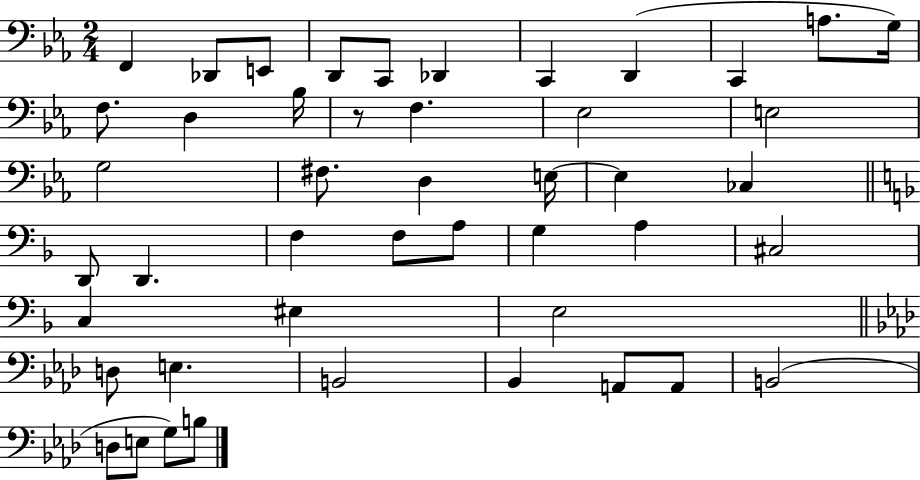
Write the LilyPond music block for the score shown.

{
  \clef bass
  \numericTimeSignature
  \time 2/4
  \key ees \major
  f,4 des,8 e,8 | d,8 c,8 des,4 | c,4 d,4( | c,4 a8. g16) | \break f8. d4 bes16 | r8 f4. | ees2 | e2 | \break g2 | fis8. d4 e16~ | e4 ces4 | \bar "||" \break \key f \major d,8 d,4. | f4 f8 a8 | g4 a4 | cis2 | \break c4 eis4 | e2 | \bar "||" \break \key aes \major d8 e4. | b,2 | bes,4 a,8 a,8 | b,2( | \break d8 e8 g8) b8 | \bar "|."
}